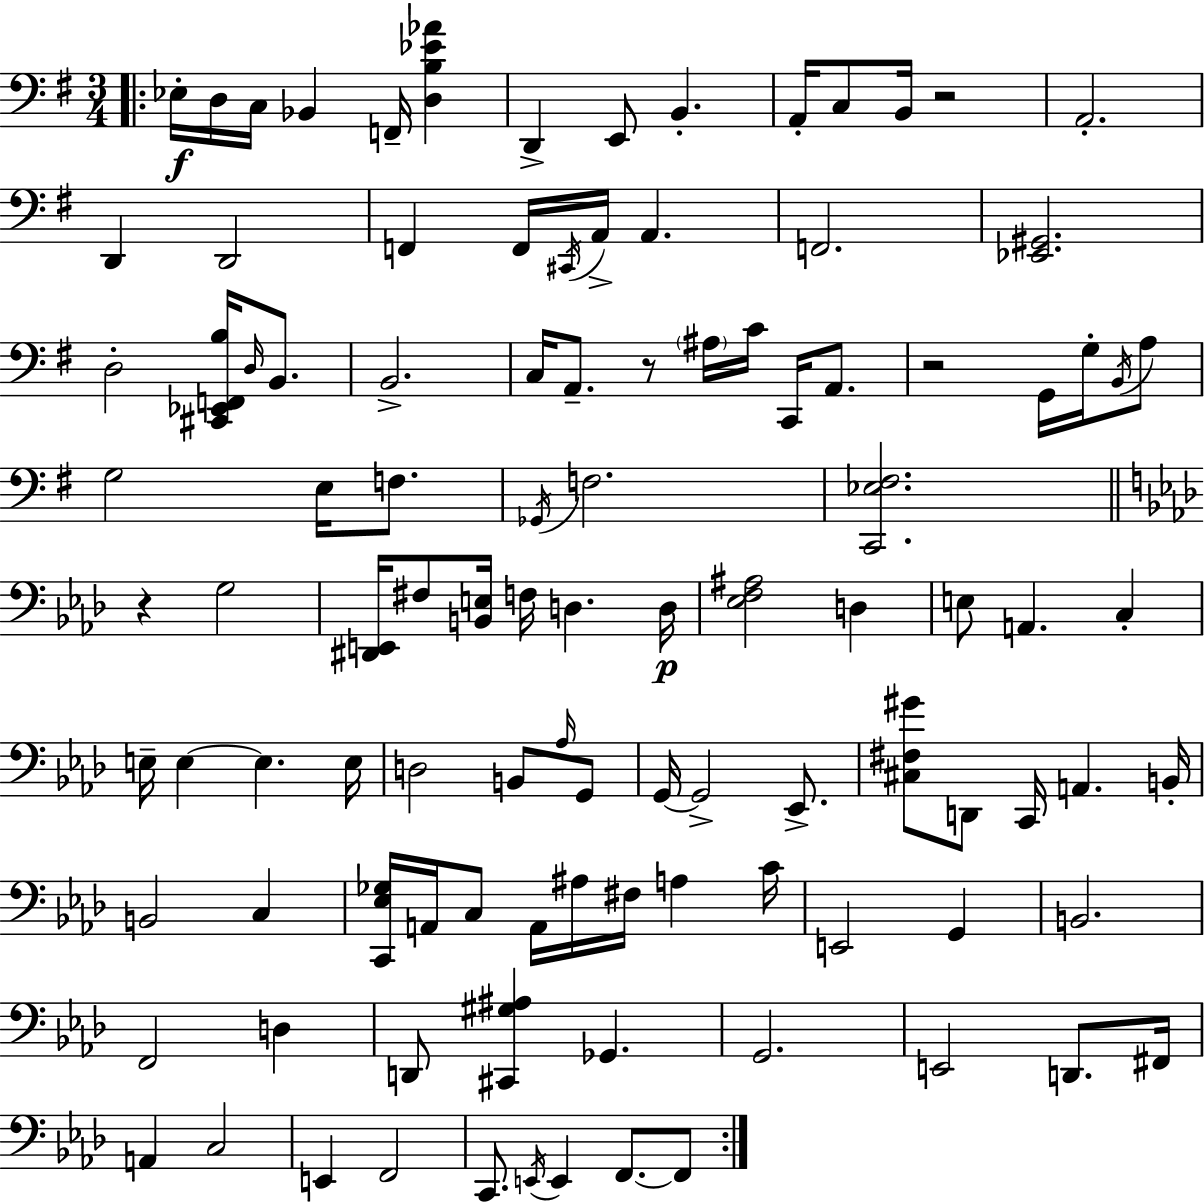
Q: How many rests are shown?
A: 4